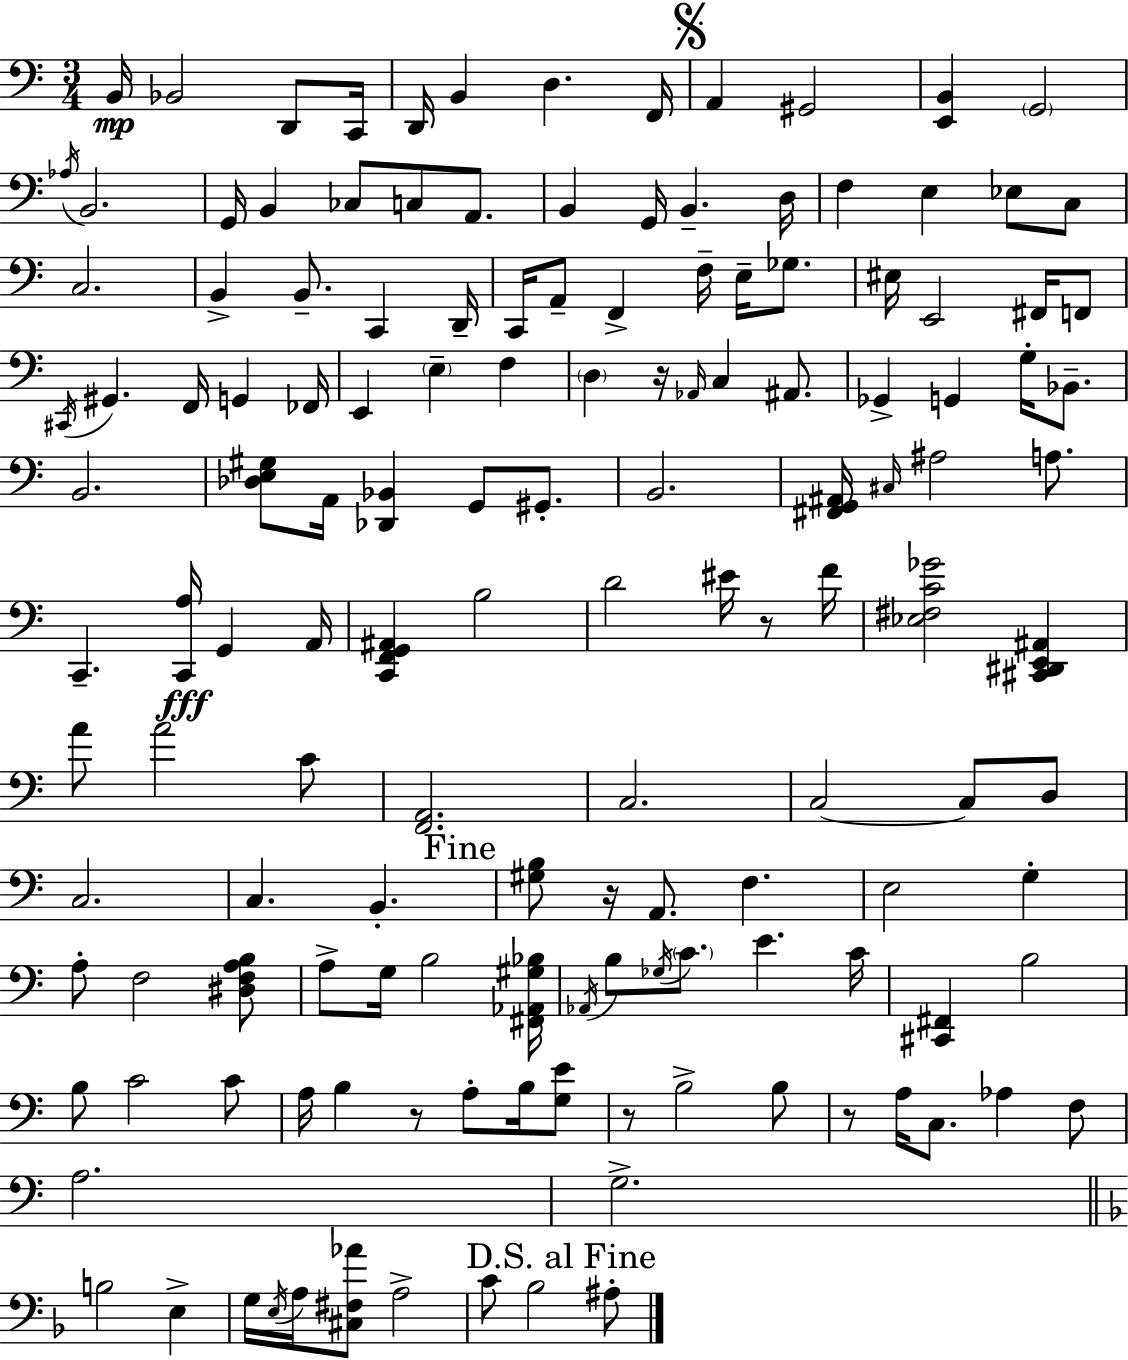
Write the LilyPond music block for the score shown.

{
  \clef bass
  \numericTimeSignature
  \time 3/4
  \key c \major
  b,16\mp bes,2 d,8 c,16 | d,16 b,4 d4. f,16 | \mark \markup { \musicglyph "scripts.segno" } a,4 gis,2 | <e, b,>4 \parenthesize g,2 | \break \acciaccatura { aes16 } b,2. | g,16 b,4 ces8 c8 a,8. | b,4 g,16 b,4.-- d16 | f4 e4 ees8 c8 | \break c2. | b,4-> b,8.-- c,4 d,16-- | c,16 a,8-- f,4-> f16-- e16-- ges8. | eis16 e,2 fis,16 f,8 | \break \acciaccatura { cis,16 } gis,4. f,16 g,4 fes,16 | e,4 \parenthesize e4-- f4 | \parenthesize d4 r16 \grace { aes,16 } c4 ais,8. | ges,4-> g,4 g16-. bes,8.-- | \break b,2. | <des e gis>8 a,16 <des, bes,>4 g,8 gis,8.-. | b,2. | <fis, g, ais,>16 \grace { cis16 } ais2 a8. | \break c,4.-- <c, a>16\fff g,4 a,16 | <c, f, g, ais,>4 b2 | d'2 eis'16 r8 f'16 | <ees fis c' ges'>2 <cis, dis, e, ais,>4 | \break a'8 a'2 c'8 | <f, a,>2. | c2. | c2~ c8 d8 | \break c2. | c4. b,4.-. | \once \override Score.RehearsalMark.break-visibility = #begin-of-line-invisible \once \override Score.RehearsalMark.self-alignment-X = #RIGHT \mark "Fine" <gis b>8 r16 a,8. f4. | e2 g4-. | \break a8-. f2 <dis f a b>8 | a8-> g16 b2 <fis, aes, gis bes>16 | \acciaccatura { aes,16 } b8 \acciaccatura { ges16 } \parenthesize c'8. e'4. c'16 | <cis, fis,>4 b2 | \break b8 c'2 c'8 | a16 b4 r8 a8-. b16 <g e'>8 | r8 b2-> b8 | r8 a16 c8. aes4 f8 | \break a2. | g2.-> | \bar "||" \break \key f \major b2 e4-> | g16 \acciaccatura { e16 } a16 <cis fis aes'>8 a2-> | c'8 bes2 ais8-. | \once \override Score.RehearsalMark.break-visibility = #begin-of-line-invisible \once \override Score.RehearsalMark.self-alignment-X = #RIGHT \mark "D.S. al Fine" \bar "|."
}